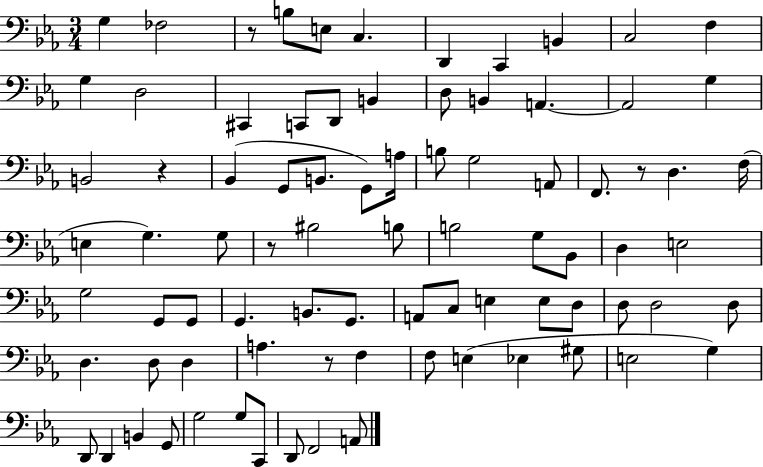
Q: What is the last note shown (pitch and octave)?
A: A2